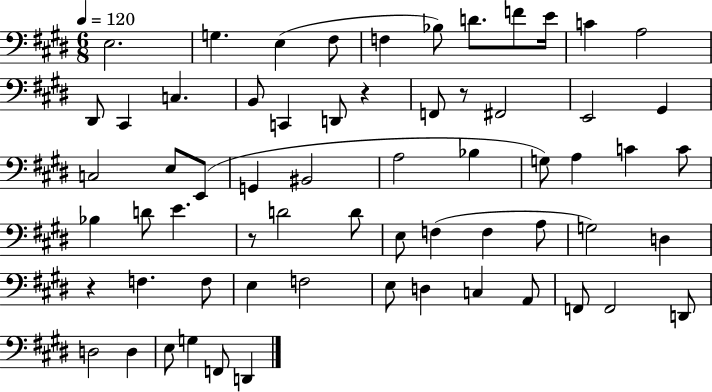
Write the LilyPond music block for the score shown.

{
  \clef bass
  \numericTimeSignature
  \time 6/8
  \key e \major
  \tempo 4 = 120
  e2. | g4. e4( fis8 | f4 bes8) d'8. f'8 e'16 | c'4 a2 | \break dis,8 cis,4 c4. | b,8 c,4 d,8 r4 | f,8 r8 fis,2 | e,2 gis,4 | \break c2 e8 e,8( | g,4 bis,2 | a2 bes4 | g8) a4 c'4 c'8 | \break bes4 d'8 e'4. | r8 d'2 d'8 | e8 f4( f4 a8 | g2) d4 | \break r4 f4. f8 | e4 f2 | e8 d4 c4 a,8 | f,8 f,2 d,8 | \break d2 d4 | e8 g4 f,8 d,4 | \bar "|."
}